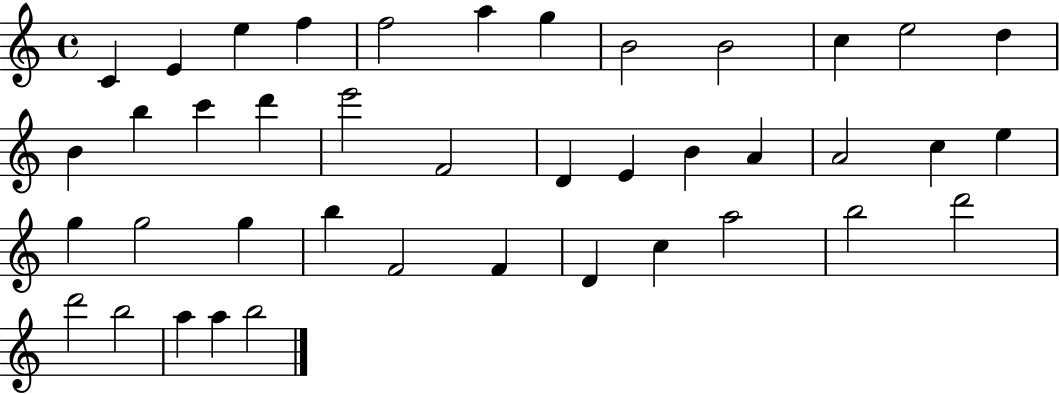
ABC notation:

X:1
T:
M:C
L:1/8
K:C
C2 E2 e2 f2 | f4 a2 g2 | B4 B4 | c2 e4 d2 |
B2 b2 c'2 d'2 | e'4 F4 | D2 E2 B2 A2 | A4 c2 e2 |
g2 g4 g2 | b2 F4 F2 | D2 c2 a4 | b4 d'4 |
d'4 b4 | a2 a2 b4 |]